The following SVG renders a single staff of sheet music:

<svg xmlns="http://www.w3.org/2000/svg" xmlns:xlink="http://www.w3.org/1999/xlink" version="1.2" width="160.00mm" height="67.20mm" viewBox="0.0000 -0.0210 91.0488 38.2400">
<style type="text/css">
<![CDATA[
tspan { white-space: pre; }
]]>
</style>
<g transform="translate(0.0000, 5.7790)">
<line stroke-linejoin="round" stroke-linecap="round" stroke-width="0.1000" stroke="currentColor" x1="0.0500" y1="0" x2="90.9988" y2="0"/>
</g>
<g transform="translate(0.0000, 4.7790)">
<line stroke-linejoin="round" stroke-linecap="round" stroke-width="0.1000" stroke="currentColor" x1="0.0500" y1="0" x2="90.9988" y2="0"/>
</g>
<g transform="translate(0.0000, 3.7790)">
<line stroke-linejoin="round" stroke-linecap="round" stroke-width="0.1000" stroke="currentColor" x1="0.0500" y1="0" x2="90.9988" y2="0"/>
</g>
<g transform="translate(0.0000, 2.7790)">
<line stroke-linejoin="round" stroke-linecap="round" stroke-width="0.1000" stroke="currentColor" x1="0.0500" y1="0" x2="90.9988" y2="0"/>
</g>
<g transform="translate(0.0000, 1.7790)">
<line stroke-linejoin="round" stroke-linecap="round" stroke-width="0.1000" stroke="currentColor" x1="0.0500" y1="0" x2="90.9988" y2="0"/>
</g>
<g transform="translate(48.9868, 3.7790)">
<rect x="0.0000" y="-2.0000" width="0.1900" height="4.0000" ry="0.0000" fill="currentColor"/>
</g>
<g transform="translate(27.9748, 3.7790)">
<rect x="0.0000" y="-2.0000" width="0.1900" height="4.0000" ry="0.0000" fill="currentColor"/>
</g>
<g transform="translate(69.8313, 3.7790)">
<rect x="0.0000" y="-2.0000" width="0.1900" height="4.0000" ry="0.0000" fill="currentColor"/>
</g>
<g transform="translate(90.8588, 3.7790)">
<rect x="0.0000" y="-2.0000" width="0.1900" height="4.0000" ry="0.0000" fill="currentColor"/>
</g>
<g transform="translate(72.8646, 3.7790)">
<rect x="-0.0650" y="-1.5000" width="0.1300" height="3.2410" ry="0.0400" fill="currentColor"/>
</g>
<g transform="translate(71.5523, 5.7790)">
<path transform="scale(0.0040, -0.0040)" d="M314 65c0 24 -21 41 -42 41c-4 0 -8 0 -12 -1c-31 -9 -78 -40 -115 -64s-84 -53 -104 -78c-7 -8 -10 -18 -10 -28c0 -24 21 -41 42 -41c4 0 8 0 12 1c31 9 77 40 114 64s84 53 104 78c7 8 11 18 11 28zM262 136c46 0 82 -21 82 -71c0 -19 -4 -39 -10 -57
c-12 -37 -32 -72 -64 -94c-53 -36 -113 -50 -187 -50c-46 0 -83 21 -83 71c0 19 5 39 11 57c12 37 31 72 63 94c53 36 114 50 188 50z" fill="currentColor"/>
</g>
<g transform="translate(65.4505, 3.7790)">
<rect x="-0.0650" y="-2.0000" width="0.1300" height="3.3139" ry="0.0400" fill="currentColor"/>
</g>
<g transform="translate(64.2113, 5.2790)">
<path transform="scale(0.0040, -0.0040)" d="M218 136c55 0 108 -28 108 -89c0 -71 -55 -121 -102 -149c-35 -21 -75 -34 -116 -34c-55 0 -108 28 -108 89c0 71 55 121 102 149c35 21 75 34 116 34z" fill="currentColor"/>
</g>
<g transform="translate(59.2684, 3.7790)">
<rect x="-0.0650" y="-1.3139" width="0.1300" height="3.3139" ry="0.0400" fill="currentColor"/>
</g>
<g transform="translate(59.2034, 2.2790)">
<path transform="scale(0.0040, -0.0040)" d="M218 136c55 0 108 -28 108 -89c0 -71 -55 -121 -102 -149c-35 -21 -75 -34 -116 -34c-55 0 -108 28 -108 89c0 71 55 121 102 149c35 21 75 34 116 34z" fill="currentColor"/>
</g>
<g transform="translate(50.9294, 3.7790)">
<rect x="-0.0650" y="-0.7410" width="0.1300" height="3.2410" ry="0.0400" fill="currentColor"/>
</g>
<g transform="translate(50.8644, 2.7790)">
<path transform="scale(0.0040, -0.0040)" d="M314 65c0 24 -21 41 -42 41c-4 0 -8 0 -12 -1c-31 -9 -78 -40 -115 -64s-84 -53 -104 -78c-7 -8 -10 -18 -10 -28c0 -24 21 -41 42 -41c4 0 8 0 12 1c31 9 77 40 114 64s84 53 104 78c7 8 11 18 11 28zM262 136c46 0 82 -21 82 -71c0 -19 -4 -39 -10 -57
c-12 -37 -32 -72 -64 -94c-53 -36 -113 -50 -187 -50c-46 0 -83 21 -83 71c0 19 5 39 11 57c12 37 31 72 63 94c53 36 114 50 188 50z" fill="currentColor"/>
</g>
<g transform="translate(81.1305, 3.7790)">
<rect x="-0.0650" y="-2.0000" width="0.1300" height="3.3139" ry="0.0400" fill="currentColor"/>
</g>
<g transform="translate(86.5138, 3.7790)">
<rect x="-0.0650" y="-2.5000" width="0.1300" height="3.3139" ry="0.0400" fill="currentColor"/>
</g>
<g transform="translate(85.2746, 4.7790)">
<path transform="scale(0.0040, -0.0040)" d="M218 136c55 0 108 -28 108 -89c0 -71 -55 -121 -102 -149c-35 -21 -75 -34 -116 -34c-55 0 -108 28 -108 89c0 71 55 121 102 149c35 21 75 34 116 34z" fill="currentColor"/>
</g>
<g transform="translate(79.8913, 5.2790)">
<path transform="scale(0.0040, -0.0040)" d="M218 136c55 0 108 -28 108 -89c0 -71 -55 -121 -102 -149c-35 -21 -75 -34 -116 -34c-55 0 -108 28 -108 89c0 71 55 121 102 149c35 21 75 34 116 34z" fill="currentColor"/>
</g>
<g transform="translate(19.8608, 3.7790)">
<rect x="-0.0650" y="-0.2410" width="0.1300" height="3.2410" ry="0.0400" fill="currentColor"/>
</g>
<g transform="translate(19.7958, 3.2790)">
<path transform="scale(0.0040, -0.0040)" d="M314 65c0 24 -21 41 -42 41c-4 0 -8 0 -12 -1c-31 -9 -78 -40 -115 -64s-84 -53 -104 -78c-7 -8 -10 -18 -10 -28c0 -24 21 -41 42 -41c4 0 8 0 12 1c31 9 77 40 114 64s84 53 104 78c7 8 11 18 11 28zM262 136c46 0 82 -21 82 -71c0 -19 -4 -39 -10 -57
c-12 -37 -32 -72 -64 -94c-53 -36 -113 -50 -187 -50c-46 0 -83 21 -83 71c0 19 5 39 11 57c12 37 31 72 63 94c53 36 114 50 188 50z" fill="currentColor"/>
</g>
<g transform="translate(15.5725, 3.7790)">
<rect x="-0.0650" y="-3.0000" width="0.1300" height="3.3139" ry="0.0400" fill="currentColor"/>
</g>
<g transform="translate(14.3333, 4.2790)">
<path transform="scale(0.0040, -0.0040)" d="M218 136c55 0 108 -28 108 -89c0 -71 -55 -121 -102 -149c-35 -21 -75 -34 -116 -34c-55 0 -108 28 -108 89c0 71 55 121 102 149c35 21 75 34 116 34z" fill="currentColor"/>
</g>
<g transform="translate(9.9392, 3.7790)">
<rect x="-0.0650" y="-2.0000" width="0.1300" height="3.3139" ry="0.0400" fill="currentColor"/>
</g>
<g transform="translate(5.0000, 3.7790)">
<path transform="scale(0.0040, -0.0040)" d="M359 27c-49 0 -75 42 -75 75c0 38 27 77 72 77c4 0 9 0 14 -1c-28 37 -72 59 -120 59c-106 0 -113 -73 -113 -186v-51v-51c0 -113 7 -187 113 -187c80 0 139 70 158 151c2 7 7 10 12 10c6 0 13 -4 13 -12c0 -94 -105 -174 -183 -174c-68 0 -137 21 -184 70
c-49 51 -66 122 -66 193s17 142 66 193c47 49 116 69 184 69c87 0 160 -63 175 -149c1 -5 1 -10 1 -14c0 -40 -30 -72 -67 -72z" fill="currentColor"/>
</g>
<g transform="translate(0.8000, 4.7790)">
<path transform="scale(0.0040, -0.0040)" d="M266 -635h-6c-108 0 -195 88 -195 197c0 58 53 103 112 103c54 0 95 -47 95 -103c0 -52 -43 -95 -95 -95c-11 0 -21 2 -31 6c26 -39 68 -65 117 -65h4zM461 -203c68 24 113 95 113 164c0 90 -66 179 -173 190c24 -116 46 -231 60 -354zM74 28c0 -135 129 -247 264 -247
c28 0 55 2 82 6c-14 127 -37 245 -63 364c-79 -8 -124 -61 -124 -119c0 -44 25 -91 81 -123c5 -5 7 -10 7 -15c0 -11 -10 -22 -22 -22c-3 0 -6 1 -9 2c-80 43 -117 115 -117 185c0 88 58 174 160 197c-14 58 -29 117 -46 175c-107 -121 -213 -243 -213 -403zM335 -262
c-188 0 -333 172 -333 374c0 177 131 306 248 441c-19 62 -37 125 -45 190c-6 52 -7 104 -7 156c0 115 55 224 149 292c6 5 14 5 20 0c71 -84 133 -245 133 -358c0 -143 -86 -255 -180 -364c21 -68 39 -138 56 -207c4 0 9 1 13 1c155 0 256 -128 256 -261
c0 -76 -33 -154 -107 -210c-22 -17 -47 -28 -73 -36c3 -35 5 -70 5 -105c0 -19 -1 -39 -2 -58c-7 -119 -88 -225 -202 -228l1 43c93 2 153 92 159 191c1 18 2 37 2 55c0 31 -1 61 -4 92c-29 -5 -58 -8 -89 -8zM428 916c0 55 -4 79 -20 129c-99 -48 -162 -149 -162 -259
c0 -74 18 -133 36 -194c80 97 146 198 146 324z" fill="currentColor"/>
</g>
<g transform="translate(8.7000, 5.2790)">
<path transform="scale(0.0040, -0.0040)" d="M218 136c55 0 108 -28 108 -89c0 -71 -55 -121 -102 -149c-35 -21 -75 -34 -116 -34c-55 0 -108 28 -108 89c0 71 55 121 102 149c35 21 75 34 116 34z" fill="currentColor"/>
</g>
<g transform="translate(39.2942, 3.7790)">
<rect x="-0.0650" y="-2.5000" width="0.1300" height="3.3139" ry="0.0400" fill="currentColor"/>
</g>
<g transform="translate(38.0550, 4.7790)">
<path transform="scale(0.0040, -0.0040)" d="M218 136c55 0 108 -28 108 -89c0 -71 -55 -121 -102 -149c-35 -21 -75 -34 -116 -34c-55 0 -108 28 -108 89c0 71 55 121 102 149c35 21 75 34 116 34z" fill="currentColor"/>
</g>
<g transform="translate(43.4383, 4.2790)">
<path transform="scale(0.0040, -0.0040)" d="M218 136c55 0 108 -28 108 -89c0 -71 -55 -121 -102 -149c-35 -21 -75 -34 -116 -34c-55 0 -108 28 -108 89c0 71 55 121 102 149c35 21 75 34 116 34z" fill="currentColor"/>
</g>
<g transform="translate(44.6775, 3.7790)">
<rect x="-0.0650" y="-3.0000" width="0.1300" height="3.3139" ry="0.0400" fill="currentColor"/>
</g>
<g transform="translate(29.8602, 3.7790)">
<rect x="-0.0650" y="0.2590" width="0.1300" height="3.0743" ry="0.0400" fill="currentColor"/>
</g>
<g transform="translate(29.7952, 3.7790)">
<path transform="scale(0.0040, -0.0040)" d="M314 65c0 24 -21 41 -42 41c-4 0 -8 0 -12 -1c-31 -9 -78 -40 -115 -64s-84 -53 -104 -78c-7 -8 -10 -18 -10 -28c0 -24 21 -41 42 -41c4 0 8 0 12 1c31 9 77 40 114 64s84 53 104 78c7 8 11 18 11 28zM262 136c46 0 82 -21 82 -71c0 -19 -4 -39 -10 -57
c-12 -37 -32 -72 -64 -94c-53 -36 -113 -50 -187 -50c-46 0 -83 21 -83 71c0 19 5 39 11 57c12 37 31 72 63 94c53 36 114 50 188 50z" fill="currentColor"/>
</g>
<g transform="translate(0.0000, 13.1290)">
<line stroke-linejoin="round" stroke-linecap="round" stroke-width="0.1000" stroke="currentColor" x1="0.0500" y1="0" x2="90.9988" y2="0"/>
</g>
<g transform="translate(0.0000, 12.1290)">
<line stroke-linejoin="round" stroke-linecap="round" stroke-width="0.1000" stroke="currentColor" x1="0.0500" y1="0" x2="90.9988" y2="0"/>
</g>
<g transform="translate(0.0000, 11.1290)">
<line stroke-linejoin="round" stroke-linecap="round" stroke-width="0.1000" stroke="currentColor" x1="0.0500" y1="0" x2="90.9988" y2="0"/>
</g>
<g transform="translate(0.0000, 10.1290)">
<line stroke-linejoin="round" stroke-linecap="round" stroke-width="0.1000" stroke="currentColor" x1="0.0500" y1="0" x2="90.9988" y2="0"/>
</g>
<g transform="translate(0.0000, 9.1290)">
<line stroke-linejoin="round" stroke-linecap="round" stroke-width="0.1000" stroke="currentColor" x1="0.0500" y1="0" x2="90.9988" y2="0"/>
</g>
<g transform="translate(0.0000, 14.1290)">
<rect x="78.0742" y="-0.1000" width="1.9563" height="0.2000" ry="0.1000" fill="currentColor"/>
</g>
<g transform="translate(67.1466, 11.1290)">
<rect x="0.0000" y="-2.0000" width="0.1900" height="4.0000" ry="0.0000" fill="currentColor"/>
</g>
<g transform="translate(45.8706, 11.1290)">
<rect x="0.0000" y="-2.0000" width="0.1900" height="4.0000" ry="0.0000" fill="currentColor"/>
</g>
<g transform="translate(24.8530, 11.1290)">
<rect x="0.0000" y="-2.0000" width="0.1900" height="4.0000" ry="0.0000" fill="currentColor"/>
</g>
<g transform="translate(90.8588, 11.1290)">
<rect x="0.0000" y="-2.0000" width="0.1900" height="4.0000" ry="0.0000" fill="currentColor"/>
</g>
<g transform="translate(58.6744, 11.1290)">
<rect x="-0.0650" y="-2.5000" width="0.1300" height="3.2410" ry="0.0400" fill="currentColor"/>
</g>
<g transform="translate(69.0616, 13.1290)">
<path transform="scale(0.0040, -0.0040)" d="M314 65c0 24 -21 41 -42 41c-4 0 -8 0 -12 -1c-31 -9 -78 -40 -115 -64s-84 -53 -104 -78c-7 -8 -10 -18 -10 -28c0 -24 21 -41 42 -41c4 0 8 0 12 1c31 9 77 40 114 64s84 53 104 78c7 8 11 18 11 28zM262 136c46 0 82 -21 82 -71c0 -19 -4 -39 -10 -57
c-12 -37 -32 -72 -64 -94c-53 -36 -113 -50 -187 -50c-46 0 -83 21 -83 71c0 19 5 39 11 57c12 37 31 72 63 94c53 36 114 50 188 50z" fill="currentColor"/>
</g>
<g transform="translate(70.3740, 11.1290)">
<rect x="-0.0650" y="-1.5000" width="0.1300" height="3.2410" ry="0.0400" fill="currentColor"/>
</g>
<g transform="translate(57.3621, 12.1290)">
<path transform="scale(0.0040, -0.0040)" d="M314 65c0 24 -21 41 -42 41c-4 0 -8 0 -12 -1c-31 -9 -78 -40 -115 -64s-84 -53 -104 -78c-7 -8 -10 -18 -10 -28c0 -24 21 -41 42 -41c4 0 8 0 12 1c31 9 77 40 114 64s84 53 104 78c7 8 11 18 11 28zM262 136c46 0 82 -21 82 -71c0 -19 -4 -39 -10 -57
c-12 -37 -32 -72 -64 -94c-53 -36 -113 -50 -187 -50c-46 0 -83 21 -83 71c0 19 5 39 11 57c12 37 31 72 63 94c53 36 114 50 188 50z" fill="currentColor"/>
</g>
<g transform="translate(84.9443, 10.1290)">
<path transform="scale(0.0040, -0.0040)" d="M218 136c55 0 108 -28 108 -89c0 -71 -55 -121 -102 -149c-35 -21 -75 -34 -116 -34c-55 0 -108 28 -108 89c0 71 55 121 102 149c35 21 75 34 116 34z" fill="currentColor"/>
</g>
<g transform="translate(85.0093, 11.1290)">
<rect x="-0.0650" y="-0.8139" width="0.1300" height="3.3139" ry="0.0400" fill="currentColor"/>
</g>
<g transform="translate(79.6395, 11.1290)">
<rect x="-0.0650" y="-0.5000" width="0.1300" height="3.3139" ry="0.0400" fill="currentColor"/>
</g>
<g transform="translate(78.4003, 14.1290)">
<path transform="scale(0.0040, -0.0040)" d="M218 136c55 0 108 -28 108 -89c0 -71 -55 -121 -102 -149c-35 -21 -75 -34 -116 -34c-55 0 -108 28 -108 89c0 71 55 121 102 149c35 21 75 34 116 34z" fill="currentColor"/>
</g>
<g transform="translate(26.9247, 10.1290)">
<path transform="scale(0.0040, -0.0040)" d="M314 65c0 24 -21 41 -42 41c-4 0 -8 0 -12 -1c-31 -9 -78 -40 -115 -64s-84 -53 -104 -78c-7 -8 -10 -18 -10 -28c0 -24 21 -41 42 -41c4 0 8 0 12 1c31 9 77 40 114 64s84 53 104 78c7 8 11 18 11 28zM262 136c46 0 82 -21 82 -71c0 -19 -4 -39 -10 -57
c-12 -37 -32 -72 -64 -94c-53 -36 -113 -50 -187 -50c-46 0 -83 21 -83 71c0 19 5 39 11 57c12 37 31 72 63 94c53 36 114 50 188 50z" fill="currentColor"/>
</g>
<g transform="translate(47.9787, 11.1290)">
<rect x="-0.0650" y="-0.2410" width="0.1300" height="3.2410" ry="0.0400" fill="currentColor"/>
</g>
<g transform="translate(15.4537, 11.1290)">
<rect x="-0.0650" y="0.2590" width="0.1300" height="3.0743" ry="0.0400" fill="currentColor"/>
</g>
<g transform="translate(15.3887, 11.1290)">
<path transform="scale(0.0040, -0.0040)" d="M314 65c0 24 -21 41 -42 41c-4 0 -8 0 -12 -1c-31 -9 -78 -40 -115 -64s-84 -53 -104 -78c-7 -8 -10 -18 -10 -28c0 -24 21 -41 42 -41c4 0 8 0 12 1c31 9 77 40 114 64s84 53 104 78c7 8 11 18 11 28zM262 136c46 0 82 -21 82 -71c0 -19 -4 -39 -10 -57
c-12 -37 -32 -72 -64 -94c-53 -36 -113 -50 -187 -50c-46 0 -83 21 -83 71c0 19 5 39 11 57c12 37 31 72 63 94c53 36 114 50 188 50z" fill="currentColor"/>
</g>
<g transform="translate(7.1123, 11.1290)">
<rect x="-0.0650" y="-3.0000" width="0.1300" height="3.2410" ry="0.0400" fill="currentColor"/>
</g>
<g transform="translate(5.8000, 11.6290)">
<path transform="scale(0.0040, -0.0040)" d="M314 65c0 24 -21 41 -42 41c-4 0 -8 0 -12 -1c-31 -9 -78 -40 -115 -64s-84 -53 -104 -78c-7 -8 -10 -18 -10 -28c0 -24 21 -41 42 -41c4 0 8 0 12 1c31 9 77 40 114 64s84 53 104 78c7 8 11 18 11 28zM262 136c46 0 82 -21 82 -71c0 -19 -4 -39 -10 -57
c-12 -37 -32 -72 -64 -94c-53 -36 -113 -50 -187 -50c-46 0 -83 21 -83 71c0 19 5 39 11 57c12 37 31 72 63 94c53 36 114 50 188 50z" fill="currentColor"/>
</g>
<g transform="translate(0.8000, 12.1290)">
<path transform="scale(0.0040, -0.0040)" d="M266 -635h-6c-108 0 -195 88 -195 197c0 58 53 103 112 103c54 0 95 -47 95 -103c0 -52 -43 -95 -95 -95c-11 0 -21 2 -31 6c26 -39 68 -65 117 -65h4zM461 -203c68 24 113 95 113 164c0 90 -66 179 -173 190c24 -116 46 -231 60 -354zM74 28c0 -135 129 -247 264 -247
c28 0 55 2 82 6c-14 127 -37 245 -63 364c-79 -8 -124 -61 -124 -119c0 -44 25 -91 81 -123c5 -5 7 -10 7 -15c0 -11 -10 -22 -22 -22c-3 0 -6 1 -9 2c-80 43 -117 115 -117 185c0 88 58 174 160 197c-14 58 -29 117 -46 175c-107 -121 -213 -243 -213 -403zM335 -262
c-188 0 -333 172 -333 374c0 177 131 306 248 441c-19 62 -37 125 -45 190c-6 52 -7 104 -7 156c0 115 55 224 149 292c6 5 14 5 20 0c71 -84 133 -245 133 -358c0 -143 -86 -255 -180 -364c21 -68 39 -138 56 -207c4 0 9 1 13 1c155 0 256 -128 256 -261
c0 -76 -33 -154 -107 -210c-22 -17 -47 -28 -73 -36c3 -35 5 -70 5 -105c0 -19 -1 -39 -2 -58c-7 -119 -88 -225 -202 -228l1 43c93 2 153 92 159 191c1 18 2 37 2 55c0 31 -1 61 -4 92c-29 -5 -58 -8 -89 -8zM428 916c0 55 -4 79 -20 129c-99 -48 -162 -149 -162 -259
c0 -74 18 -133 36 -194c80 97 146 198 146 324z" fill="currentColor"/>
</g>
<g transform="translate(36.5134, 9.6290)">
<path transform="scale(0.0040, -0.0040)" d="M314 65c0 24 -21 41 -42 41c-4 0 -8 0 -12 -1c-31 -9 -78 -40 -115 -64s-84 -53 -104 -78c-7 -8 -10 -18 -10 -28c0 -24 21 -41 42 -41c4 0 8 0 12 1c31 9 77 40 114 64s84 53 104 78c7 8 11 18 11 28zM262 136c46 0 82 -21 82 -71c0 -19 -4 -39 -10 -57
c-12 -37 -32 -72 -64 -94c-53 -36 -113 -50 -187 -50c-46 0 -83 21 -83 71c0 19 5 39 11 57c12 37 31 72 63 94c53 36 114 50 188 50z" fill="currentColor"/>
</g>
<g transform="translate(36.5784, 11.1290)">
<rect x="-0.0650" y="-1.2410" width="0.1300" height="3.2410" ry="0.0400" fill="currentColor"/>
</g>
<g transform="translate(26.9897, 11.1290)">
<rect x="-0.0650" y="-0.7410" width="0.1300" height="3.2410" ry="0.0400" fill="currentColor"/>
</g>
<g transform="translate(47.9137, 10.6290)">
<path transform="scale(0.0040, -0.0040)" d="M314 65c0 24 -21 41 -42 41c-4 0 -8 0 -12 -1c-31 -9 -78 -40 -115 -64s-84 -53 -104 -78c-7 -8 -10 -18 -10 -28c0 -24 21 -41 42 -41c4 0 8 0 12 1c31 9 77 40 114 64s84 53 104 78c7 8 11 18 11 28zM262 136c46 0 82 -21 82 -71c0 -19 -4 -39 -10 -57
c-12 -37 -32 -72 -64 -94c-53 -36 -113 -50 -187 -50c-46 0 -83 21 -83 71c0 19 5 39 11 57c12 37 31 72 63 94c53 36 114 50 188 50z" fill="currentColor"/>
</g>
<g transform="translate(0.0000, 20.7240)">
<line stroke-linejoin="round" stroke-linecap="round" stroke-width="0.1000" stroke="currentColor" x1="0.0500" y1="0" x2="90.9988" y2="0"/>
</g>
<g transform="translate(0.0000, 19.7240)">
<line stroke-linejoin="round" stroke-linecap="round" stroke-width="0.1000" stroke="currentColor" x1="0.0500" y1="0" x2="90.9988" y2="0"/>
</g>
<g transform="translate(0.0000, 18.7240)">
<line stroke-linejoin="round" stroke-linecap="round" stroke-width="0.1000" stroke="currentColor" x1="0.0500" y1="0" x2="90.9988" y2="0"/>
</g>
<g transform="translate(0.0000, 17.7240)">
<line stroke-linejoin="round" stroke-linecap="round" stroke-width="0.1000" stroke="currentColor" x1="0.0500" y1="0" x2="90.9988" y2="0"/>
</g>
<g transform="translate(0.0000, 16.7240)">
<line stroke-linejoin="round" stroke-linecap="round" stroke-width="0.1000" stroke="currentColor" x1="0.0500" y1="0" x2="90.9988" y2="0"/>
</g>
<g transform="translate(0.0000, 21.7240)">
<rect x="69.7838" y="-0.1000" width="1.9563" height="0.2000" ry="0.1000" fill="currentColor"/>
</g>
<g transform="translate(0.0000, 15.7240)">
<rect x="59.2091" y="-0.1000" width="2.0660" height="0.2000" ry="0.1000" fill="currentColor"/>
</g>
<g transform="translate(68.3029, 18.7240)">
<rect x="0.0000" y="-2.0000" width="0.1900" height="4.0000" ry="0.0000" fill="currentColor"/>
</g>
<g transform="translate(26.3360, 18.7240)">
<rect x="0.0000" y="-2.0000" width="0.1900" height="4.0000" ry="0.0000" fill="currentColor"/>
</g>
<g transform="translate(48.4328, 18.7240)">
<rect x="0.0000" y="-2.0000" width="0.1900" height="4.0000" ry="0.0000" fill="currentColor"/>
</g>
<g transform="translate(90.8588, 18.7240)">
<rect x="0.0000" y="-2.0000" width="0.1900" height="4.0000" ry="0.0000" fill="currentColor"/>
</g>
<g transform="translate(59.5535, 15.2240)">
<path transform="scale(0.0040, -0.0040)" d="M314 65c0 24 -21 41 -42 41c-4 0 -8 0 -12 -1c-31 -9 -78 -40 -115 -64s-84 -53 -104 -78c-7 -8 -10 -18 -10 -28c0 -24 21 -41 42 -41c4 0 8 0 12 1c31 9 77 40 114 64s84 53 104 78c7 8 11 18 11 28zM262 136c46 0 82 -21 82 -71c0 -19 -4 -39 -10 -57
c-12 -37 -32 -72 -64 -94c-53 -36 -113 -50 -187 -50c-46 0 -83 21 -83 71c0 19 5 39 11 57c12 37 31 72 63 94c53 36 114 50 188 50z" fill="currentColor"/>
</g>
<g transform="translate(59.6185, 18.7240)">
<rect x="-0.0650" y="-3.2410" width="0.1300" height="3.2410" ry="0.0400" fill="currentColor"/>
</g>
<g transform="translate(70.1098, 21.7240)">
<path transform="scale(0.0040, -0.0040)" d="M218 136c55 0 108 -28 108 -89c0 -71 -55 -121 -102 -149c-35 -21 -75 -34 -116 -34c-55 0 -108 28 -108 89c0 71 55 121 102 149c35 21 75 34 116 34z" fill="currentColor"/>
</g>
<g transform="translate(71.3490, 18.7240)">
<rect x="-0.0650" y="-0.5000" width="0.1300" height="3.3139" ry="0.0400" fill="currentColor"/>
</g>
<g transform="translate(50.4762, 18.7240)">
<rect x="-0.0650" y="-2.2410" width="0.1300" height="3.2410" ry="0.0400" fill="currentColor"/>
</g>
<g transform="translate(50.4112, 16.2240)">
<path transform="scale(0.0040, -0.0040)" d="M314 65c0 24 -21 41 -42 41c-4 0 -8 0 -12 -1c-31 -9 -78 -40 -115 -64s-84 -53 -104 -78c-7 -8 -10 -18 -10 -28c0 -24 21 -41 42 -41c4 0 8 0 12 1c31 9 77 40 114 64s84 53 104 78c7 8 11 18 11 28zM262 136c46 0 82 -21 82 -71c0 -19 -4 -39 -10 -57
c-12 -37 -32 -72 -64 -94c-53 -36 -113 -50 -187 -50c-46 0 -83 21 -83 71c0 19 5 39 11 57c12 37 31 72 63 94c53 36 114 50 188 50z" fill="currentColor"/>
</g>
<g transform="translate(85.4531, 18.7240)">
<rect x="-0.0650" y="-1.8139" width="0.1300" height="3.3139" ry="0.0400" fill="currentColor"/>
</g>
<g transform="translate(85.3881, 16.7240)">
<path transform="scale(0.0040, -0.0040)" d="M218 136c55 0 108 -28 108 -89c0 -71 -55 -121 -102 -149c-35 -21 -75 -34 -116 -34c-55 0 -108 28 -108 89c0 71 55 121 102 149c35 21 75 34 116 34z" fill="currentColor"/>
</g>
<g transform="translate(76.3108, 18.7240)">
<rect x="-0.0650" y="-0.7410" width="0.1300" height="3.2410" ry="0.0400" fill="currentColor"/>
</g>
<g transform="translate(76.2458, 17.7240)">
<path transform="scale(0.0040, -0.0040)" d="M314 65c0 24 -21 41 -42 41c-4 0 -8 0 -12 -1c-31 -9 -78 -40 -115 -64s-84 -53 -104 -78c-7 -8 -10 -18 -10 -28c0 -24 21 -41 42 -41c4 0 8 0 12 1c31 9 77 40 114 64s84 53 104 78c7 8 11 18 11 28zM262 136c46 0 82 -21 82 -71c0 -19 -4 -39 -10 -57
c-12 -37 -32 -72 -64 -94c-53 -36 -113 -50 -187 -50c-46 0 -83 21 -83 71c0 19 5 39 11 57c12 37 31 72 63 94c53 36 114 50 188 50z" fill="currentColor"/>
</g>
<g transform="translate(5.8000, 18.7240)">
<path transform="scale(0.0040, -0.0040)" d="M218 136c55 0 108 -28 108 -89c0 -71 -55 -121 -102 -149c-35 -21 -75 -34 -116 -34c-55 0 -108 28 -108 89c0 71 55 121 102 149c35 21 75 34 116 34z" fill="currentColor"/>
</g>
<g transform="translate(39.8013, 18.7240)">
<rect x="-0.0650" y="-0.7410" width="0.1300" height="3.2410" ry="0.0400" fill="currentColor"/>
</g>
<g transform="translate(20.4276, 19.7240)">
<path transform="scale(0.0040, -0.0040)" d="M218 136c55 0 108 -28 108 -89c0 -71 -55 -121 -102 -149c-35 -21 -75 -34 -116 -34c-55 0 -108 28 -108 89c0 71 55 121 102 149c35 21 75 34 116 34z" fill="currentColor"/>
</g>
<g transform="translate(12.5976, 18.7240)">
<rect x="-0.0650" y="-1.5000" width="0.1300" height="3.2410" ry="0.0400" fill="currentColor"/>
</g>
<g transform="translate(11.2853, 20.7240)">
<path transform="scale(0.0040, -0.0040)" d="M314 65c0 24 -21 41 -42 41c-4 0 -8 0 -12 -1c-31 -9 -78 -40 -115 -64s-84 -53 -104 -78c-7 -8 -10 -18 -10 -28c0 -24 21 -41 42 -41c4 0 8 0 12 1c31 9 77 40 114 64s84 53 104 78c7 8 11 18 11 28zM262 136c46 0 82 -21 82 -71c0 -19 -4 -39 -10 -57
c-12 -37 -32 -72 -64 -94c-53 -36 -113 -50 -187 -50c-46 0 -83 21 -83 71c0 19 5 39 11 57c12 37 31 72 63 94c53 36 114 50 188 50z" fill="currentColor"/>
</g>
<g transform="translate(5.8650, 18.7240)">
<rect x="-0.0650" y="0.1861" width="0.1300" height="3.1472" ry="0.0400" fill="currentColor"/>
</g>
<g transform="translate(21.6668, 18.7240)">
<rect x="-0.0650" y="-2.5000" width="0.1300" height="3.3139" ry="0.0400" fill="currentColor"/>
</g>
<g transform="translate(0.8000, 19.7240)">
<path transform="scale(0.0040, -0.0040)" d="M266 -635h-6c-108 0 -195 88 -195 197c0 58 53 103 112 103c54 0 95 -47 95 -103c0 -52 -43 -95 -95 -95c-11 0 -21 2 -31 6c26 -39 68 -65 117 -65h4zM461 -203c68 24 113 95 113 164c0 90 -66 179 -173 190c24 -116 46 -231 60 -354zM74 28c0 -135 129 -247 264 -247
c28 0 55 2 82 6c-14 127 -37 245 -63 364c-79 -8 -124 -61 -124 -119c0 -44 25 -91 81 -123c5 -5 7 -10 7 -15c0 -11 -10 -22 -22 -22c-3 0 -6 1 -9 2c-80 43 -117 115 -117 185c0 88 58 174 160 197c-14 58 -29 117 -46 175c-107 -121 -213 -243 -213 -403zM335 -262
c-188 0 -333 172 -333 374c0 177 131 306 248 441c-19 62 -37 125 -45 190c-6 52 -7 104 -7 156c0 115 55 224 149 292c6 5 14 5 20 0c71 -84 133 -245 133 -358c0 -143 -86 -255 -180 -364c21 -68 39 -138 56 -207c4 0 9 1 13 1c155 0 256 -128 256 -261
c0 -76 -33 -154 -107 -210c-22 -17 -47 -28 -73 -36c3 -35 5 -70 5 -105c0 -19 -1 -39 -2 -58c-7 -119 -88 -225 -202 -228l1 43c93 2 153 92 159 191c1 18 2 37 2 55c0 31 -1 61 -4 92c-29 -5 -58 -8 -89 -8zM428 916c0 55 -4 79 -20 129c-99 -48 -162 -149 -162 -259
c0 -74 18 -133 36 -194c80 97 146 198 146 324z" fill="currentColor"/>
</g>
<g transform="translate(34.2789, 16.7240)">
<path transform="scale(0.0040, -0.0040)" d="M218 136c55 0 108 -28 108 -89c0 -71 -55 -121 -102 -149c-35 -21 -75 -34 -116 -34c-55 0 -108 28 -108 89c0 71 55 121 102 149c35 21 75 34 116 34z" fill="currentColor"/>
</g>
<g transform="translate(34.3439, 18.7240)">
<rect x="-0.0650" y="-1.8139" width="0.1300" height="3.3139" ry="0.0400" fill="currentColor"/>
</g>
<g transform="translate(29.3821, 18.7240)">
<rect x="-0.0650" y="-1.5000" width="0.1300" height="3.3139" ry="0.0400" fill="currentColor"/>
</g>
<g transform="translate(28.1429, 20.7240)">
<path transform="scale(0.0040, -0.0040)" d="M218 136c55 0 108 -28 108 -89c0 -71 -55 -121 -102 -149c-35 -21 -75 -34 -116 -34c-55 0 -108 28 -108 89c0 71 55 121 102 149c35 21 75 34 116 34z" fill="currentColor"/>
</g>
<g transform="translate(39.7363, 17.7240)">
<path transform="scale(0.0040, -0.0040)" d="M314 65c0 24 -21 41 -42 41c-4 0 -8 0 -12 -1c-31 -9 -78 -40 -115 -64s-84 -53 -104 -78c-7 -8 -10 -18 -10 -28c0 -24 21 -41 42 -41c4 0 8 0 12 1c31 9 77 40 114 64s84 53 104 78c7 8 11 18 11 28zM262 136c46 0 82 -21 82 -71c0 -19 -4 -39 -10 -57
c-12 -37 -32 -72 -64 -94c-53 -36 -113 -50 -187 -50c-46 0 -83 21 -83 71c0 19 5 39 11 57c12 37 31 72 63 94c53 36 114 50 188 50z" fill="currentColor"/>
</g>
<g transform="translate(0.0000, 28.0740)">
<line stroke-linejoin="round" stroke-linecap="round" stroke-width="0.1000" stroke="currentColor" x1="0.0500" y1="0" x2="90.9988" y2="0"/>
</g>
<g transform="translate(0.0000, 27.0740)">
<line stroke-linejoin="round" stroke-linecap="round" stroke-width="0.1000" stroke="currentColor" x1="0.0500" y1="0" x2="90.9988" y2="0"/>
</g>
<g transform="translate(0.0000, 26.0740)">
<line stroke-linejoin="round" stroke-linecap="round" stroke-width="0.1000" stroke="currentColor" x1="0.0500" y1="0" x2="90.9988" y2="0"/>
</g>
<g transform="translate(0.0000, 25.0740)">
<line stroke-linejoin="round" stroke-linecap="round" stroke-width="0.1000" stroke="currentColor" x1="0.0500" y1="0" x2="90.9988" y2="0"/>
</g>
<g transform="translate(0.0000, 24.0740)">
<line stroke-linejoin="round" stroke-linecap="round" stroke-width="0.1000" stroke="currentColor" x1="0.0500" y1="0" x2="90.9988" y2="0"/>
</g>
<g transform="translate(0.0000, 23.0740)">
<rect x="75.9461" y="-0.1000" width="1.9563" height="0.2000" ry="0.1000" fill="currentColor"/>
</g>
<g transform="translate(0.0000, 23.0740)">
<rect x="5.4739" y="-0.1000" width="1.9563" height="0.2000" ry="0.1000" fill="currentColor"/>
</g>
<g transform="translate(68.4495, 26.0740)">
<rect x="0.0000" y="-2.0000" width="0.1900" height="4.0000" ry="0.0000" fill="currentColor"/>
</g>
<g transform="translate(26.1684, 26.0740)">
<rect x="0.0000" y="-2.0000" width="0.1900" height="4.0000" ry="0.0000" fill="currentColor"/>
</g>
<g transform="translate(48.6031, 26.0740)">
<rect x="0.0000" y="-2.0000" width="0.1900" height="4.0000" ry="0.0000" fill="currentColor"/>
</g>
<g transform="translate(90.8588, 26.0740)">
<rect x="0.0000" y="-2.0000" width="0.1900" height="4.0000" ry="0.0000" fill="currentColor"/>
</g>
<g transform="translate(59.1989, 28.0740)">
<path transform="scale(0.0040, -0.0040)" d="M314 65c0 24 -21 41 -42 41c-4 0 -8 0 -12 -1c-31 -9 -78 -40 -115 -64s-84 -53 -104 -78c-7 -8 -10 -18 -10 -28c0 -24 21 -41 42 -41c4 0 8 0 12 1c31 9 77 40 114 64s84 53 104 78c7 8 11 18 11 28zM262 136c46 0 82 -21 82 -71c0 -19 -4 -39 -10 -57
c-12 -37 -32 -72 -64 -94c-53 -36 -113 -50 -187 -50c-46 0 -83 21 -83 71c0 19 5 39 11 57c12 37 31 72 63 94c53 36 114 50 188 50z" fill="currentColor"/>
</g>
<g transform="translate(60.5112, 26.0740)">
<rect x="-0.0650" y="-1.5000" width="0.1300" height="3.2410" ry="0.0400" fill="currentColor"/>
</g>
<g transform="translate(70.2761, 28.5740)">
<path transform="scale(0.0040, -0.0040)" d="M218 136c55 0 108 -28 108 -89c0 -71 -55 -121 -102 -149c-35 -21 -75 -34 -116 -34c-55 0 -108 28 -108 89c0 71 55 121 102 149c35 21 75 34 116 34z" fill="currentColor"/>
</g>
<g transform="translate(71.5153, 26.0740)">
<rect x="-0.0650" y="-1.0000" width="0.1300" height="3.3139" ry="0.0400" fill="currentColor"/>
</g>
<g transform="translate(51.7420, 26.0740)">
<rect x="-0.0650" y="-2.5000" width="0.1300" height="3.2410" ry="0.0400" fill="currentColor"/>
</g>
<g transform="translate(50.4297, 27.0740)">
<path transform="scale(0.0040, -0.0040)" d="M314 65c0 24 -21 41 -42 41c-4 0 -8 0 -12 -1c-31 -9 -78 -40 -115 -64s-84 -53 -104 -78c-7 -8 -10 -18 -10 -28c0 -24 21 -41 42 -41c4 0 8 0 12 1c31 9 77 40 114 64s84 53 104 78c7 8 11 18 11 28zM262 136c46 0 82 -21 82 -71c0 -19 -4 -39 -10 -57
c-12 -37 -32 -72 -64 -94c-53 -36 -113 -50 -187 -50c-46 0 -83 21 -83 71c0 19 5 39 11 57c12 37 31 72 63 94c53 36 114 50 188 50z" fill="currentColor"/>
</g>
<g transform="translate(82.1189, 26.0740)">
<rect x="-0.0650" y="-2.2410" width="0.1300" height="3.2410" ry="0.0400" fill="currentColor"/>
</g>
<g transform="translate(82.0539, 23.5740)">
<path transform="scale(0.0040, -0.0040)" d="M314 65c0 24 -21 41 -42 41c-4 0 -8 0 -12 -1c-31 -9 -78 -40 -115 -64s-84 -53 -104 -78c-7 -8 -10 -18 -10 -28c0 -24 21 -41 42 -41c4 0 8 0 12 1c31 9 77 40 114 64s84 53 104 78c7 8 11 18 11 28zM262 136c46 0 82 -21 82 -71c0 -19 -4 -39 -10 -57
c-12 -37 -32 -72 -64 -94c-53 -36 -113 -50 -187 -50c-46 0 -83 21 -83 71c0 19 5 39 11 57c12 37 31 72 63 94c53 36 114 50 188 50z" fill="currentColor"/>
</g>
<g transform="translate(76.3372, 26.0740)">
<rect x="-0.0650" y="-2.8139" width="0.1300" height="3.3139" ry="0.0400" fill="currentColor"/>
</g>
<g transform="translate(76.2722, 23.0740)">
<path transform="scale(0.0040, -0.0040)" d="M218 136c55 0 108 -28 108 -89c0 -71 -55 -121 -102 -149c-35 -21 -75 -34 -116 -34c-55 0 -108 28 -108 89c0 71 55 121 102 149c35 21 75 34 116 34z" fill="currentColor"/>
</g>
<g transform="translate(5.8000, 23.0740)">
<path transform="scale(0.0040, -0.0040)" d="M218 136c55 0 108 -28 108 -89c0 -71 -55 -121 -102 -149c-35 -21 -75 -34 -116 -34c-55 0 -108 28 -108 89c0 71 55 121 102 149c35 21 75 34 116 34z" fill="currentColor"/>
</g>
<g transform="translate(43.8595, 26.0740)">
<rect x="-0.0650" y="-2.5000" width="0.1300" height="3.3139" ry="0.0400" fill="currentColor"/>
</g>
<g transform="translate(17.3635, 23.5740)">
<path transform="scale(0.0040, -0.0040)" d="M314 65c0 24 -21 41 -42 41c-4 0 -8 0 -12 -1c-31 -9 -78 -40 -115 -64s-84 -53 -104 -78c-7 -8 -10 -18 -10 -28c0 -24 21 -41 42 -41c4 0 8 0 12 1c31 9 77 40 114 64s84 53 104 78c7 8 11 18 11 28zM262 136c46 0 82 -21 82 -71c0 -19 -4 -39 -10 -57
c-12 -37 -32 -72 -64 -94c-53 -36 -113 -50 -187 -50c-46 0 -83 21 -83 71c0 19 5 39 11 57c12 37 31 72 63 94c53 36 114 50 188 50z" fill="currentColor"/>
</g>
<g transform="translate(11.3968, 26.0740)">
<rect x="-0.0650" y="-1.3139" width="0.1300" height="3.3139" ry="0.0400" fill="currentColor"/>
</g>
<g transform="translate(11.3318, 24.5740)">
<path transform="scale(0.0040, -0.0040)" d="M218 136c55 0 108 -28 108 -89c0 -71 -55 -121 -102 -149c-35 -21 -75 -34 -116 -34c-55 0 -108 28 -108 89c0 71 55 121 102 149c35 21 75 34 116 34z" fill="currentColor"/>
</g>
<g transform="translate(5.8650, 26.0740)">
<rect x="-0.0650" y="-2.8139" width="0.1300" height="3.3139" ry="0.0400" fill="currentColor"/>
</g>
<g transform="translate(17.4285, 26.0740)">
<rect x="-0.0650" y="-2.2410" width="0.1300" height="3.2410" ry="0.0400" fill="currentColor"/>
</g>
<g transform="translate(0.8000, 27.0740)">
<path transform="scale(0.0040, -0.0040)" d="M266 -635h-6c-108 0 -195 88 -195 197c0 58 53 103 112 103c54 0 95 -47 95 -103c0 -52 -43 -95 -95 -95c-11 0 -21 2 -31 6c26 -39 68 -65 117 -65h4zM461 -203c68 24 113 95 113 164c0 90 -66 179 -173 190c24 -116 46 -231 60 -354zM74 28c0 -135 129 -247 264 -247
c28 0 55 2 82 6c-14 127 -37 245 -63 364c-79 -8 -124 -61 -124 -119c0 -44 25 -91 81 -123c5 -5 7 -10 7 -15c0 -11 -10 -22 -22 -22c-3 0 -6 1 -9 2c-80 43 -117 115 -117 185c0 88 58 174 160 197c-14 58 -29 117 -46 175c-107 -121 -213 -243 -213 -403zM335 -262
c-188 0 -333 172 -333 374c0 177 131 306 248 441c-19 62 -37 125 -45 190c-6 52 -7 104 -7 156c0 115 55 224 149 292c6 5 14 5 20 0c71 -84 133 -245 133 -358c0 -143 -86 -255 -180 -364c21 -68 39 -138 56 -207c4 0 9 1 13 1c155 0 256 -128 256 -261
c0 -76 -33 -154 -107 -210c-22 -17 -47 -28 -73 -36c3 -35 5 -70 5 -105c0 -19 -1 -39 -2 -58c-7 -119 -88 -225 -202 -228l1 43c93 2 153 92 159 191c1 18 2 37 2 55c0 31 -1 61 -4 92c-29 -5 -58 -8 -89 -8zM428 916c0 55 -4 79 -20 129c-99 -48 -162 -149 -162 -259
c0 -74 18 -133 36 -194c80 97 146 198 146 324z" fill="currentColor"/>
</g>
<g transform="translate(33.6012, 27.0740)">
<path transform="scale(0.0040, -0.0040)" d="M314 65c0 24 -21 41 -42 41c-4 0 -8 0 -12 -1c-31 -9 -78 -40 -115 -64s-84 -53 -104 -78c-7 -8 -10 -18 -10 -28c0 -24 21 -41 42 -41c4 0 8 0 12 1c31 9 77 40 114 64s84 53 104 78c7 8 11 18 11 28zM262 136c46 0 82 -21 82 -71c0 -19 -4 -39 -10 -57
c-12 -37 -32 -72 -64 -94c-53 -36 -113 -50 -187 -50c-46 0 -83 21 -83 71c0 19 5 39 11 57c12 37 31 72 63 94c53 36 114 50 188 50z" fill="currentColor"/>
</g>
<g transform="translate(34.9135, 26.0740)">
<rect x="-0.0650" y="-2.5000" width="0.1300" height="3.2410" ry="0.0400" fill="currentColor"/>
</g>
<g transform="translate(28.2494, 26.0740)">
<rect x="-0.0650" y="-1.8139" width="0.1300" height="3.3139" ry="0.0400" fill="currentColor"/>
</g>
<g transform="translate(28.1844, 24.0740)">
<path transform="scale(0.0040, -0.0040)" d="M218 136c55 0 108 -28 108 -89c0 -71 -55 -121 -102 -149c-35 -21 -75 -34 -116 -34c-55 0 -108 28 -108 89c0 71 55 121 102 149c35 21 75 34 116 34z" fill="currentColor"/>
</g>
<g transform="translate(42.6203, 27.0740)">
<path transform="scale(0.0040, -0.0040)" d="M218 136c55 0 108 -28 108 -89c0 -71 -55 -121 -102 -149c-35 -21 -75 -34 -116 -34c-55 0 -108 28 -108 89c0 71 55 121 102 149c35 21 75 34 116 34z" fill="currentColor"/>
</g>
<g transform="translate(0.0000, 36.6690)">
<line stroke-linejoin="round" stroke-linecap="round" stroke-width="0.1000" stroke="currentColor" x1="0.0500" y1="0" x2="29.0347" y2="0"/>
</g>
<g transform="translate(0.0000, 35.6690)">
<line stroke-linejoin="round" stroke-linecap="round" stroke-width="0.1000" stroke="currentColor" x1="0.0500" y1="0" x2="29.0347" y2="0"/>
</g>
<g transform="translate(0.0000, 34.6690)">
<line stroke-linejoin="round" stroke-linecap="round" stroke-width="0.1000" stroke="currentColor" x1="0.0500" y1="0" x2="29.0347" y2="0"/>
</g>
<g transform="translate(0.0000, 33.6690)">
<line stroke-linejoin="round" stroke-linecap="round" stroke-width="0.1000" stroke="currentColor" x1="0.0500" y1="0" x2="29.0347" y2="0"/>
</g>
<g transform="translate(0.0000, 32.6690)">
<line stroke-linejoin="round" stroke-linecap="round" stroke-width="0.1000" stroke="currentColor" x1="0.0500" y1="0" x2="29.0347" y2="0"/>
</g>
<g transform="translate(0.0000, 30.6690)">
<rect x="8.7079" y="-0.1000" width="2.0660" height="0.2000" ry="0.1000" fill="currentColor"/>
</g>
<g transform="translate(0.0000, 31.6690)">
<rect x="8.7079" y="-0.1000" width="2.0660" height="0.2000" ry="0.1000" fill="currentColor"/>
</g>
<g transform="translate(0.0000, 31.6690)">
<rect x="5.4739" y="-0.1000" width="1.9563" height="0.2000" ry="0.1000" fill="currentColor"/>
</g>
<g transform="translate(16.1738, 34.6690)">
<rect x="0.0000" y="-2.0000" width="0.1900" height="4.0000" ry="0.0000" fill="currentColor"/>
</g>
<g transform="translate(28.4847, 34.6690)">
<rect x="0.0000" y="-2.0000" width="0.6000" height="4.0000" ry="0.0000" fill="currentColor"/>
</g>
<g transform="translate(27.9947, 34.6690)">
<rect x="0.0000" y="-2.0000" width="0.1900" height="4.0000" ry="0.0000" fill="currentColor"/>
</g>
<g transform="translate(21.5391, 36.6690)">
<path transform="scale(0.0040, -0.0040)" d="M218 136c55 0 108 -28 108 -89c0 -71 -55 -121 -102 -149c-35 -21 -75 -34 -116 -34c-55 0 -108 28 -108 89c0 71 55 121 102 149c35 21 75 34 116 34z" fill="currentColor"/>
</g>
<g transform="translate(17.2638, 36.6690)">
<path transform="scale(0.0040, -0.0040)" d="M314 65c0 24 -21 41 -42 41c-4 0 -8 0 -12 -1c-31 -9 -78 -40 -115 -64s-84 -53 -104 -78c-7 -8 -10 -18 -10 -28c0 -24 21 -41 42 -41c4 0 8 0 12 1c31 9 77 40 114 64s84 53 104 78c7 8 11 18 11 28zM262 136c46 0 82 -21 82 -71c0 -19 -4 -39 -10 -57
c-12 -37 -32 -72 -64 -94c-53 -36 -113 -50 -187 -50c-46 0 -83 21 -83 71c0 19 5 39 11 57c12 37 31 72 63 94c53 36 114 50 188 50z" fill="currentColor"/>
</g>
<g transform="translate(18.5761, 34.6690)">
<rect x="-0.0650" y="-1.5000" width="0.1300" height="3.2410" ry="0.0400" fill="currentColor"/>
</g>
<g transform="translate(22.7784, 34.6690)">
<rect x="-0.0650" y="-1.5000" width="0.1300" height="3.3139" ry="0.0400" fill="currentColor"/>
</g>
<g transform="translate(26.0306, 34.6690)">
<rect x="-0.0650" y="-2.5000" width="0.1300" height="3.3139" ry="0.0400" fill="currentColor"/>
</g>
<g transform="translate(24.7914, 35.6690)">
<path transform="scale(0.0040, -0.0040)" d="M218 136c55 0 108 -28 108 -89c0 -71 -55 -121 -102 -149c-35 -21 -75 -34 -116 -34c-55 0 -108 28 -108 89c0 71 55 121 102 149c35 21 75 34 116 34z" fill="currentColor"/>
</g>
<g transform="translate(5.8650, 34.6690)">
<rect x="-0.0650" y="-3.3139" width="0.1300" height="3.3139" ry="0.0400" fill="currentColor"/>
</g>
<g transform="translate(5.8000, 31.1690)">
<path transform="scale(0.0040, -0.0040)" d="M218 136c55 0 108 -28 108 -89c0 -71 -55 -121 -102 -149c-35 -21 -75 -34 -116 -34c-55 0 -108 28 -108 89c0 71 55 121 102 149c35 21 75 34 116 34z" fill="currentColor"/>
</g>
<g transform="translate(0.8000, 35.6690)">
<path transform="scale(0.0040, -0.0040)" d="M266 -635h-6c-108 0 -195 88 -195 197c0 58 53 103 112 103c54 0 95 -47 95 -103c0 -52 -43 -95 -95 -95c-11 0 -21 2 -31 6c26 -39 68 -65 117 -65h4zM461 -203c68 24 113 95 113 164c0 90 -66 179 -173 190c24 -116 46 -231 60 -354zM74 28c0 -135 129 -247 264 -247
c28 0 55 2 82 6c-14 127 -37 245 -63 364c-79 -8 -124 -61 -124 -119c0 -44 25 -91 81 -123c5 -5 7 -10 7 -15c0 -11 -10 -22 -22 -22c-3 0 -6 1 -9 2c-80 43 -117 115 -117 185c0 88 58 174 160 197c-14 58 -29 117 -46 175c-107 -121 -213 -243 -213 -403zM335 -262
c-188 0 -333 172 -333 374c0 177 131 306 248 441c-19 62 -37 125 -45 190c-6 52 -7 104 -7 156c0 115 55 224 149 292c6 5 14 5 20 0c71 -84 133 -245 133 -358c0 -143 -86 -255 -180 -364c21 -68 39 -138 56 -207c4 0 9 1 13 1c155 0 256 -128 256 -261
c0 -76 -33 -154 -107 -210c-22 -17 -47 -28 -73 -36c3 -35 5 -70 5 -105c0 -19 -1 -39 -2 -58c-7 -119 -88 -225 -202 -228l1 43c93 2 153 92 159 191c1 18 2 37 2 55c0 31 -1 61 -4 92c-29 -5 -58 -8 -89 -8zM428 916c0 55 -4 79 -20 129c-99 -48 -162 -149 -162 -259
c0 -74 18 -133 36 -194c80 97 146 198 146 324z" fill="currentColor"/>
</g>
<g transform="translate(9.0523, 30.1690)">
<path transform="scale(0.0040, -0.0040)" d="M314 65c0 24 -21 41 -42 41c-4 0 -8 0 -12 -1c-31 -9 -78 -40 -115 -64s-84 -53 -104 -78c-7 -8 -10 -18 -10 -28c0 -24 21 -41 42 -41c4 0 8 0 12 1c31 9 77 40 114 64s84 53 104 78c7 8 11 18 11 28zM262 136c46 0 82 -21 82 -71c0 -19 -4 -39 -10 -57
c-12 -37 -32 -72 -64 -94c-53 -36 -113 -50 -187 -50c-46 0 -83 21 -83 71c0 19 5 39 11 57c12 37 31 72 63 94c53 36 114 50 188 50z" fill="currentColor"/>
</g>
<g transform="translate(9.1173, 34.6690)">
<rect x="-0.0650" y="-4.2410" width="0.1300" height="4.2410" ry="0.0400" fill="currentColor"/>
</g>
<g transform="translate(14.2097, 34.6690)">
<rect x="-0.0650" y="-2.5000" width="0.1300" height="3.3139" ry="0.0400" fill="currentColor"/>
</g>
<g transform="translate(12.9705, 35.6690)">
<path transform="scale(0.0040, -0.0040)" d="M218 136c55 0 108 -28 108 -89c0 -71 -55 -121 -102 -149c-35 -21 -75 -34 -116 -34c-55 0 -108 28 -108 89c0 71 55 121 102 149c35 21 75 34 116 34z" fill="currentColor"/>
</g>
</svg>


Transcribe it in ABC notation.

X:1
T:
M:C
L:1/8
K:C
F2 A2 c4 | B4 G2 A2 | d4 e2 F2 | E4 F2 G2 |
A4 B4 | d4 e4 | c4 G4 | E4 C2 d2 |
B2 E4 G2 | E2 f2 d4 | g4 b4 | C2 d4 f2 |
a2 e2 g4 | f2 G4 G2 | G4 E4 | D2 a2 g4 |
b2 d'4 G2 | E4 E2 G2 |]